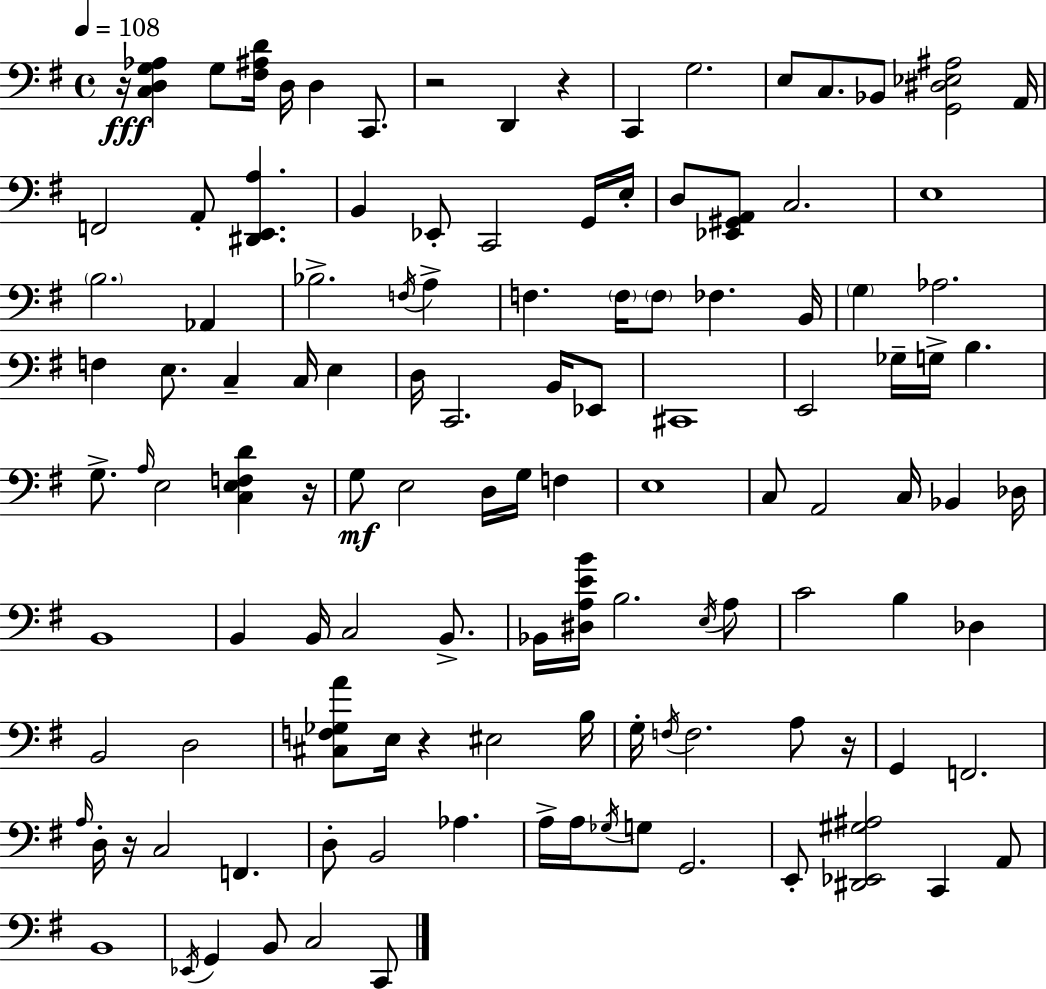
{
  \clef bass
  \time 4/4
  \defaultTimeSignature
  \key e \minor
  \tempo 4 = 108
  r16\fff <c d g aes>4 g8 <fis ais d'>16 d16 d4 c,8. | r2 d,4 r4 | c,4 g2. | e8 c8. bes,8 <g, dis ees ais>2 a,16 | \break f,2 a,8-. <dis, e, a>4. | b,4 ees,8-. c,2 g,16 e16-. | d8 <ees, gis, a,>8 c2. | e1 | \break \parenthesize b2. aes,4 | bes2.-> \acciaccatura { f16 } a4-> | f4. \parenthesize f16 \parenthesize f8 fes4. b,16 | \parenthesize g4 aes2. | \break f4 e8. c4-- c16 e4 | d16 c,2. b,16 ees,8 | cis,1 | e,2 ges16-- g16-> b4. | \break g8.-> \grace { a16 } e2 <c e f d'>4 r16 | g8\mf e2 d16 g16 f4 | e1 | c8 a,2 c16 bes,4 des16 | \break b,1 | b,4 b,16 c2 b,8.-> | bes,16 <dis a e' b'>16 b2. \acciaccatura { e16 } a8 | c'2 b4 des4 | \break b,2 d2 | <cis f ges a'>8 e16 r4 eis2 b16 | g16-. \acciaccatura { f16 } f2. a8 r16 | g,4 f,2. | \break \grace { a16 } d16-. r16 c2 f,4. | d8-. b,2 aes4. | a16-> a16 \acciaccatura { ges16 } g8 g,2. | e,8-. <dis, ees, gis ais>2 c,4 a,8 | \break b,1 | \acciaccatura { ees,16 } g,4 b,8 c2 c,8 | \bar "|."
}